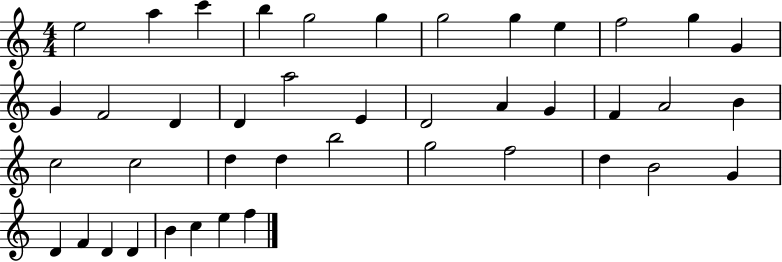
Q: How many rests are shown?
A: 0